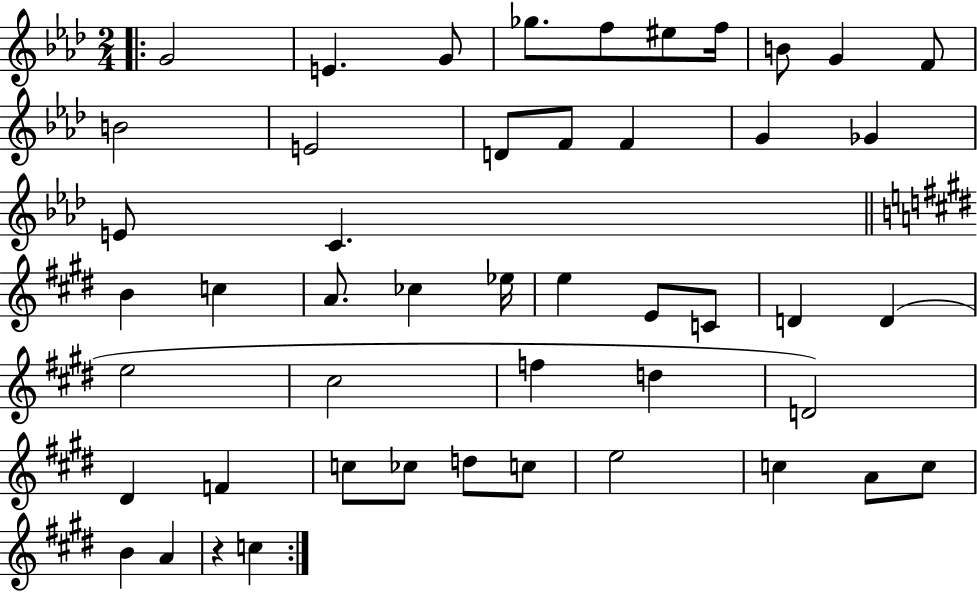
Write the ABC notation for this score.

X:1
T:
M:2/4
L:1/8
K:Ab
|: G4 | =E3 G | _g3/2 f ^e f/2 | =B G2 F |
=B4 | =E4 | =D F F2 | G2 _G2 |
=E C3 ||
K:E
B2 =c2 | A3/2 _c2 _e/2 | e2 E =C | =D2 (=D2 |
e4 | c4 | =f2 =d2 | =D4) |
D2 =F2 | =c _c =d =c | e4 | =c2 A =c |
B2 A2 | z2 =c2 :|